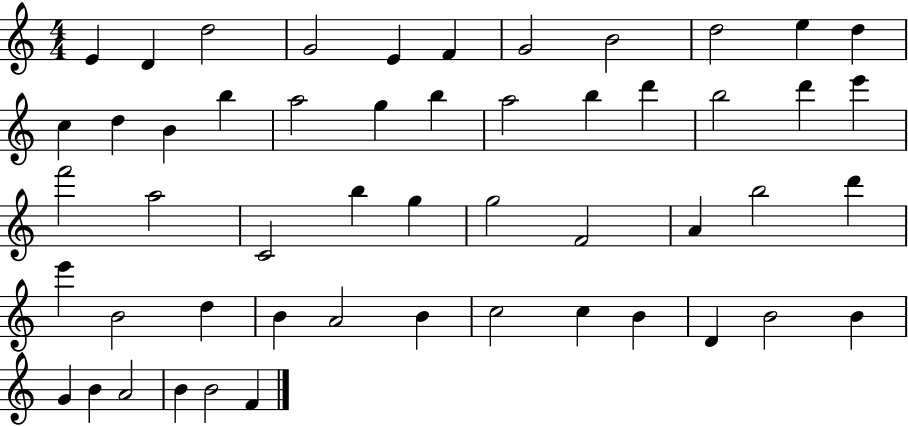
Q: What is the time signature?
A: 4/4